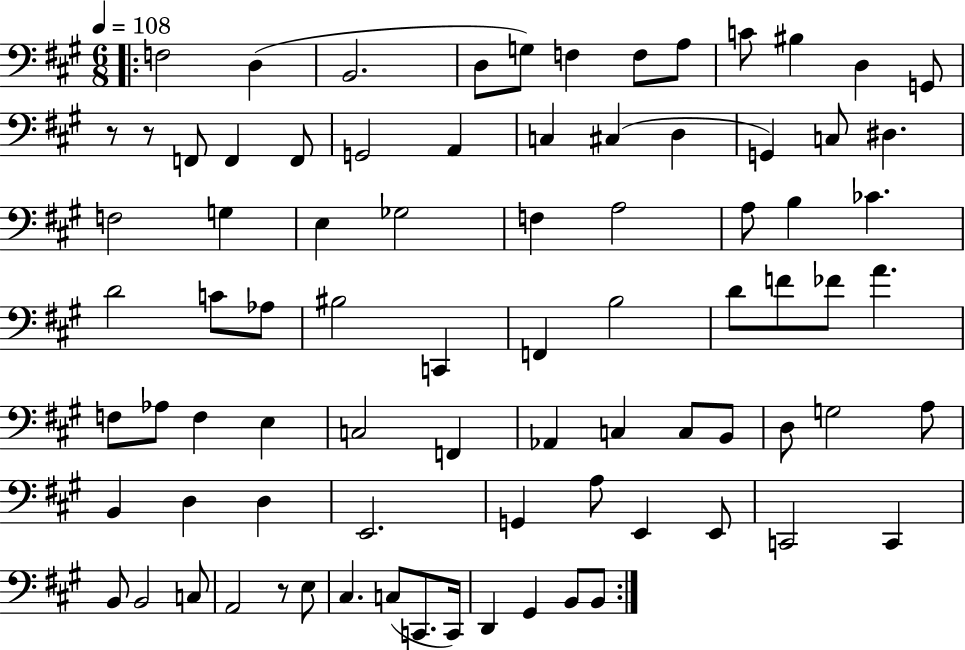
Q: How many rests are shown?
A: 3